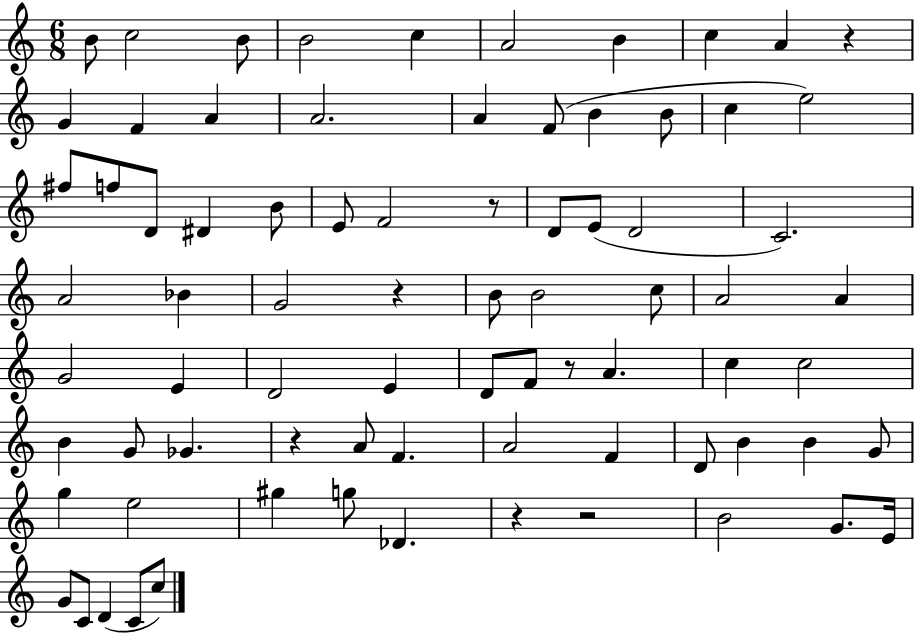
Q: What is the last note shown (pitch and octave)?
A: C5